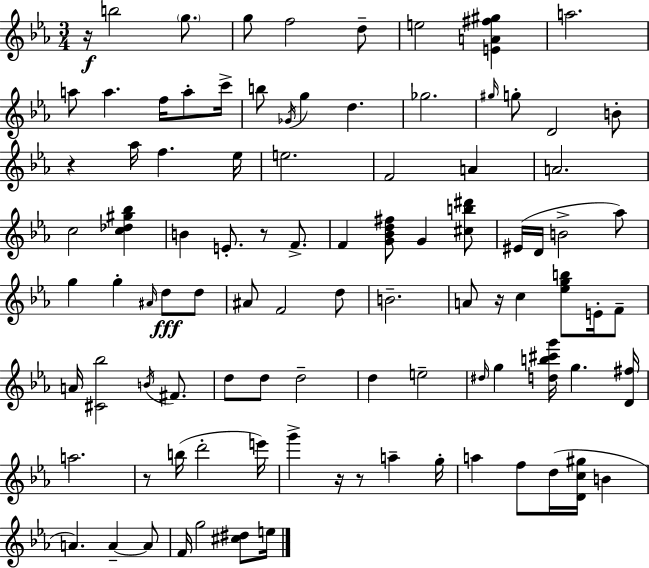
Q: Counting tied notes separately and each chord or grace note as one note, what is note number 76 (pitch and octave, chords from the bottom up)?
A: A5